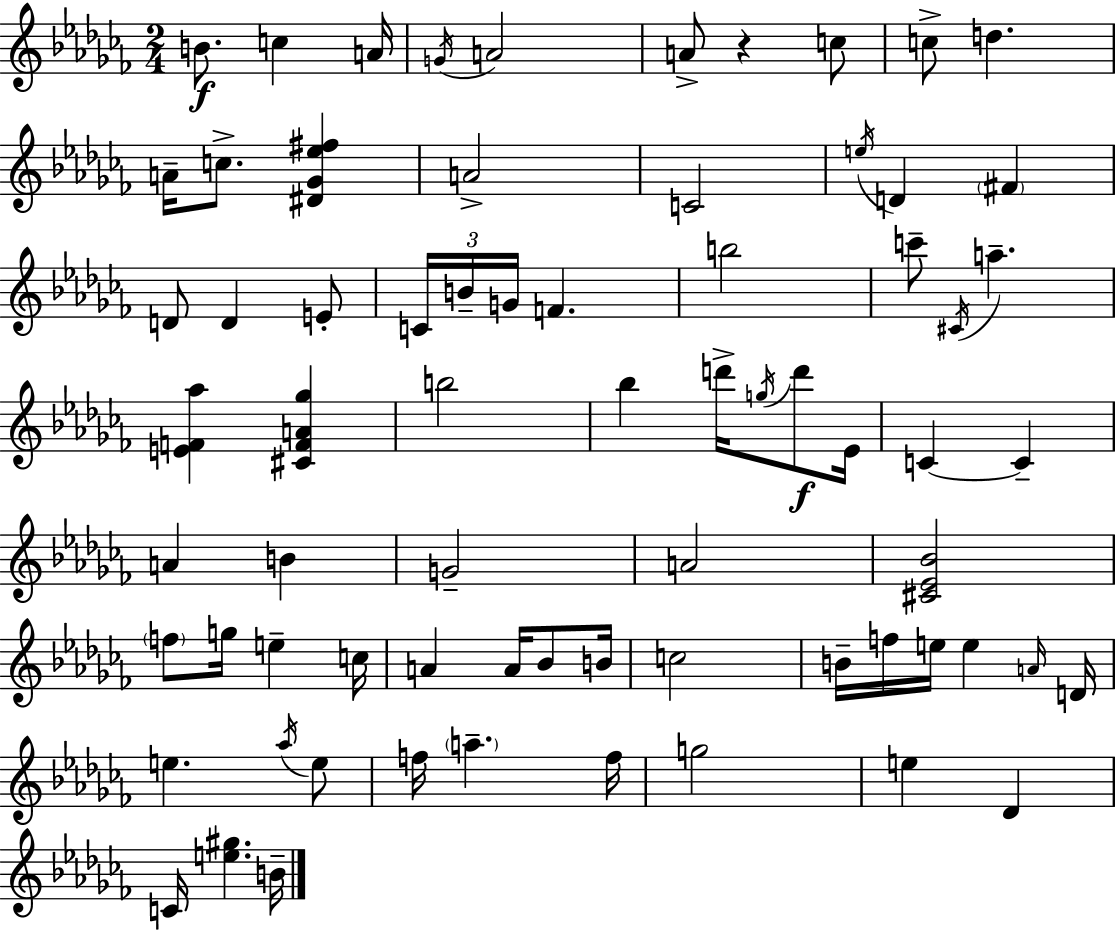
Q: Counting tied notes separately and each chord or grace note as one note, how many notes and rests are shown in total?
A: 71